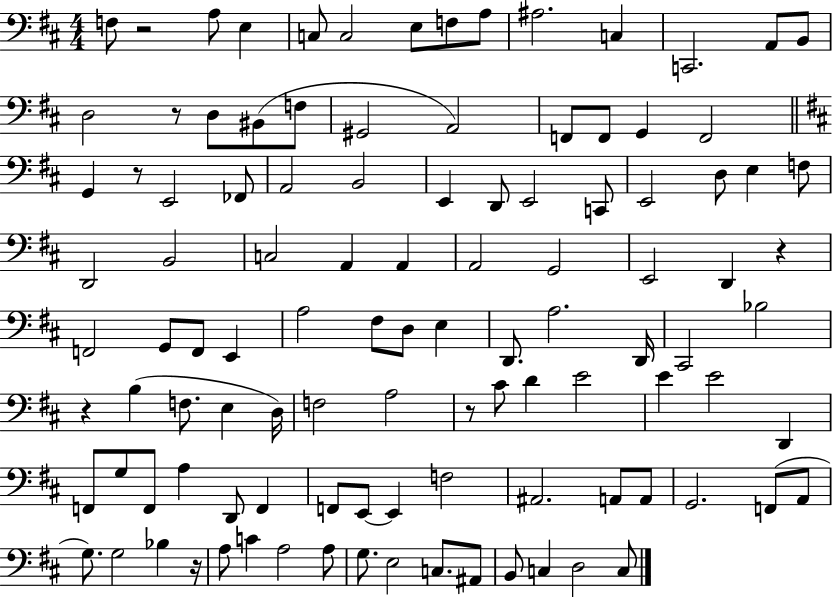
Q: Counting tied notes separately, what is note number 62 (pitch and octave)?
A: D3